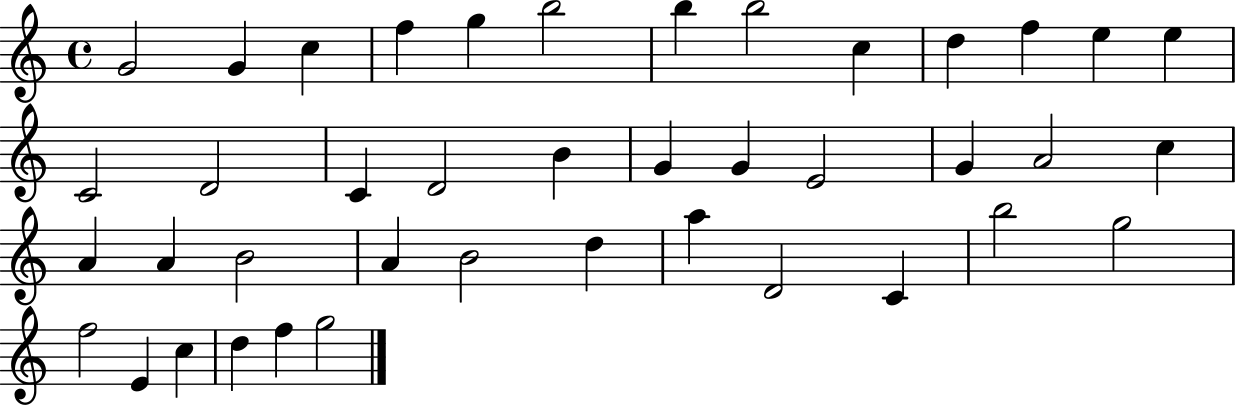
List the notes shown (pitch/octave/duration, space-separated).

G4/h G4/q C5/q F5/q G5/q B5/h B5/q B5/h C5/q D5/q F5/q E5/q E5/q C4/h D4/h C4/q D4/h B4/q G4/q G4/q E4/h G4/q A4/h C5/q A4/q A4/q B4/h A4/q B4/h D5/q A5/q D4/h C4/q B5/h G5/h F5/h E4/q C5/q D5/q F5/q G5/h